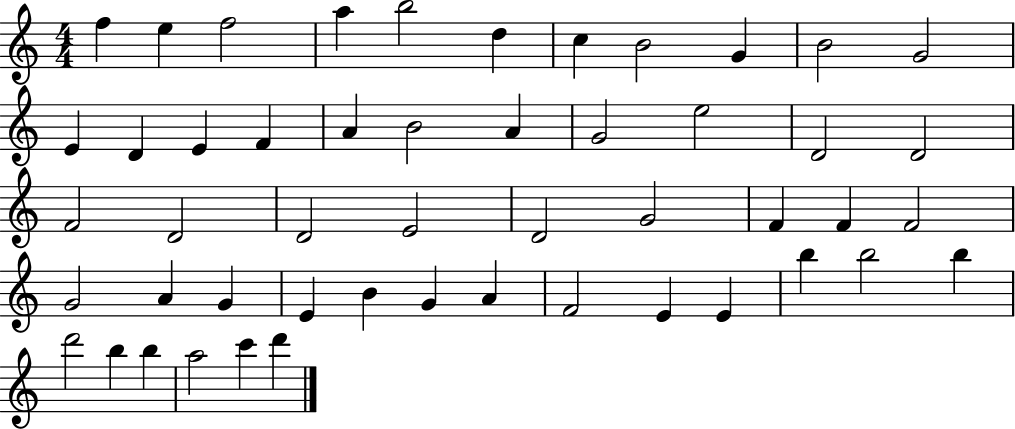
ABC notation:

X:1
T:
M:4/4
L:1/8
K:C
f2 e2 f4 | a2 b4 d2 | c2 B4 G2 | B4 G4 |
E2 D2 E2 F2 | A2 B4 A2 | G4 e4 | D4 D4 |
F4 D4 | D4 E4 | D4 G4 | F2 F2 F4 |
G4 A2 G2 | E2 B2 G2 A2 | F4 E2 E2 | b2 b4 b2 |
d'4 b2 b2 | a4 c'2 d'2 |]